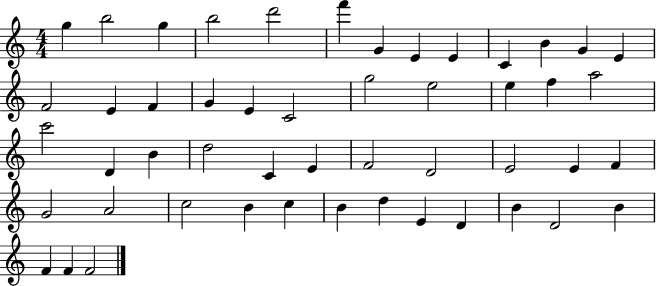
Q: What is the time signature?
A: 4/4